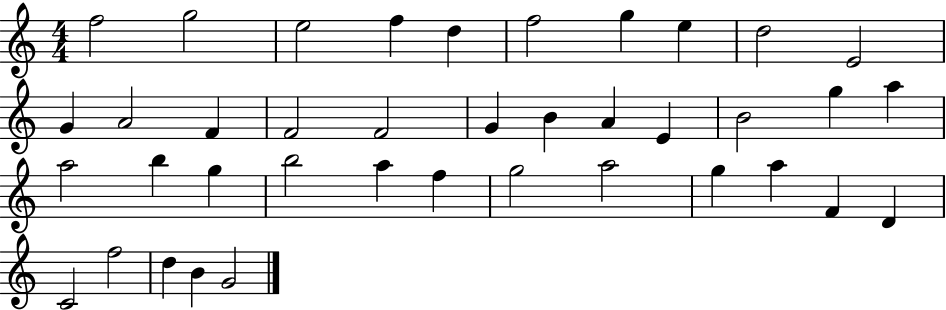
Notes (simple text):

F5/h G5/h E5/h F5/q D5/q F5/h G5/q E5/q D5/h E4/h G4/q A4/h F4/q F4/h F4/h G4/q B4/q A4/q E4/q B4/h G5/q A5/q A5/h B5/q G5/q B5/h A5/q F5/q G5/h A5/h G5/q A5/q F4/q D4/q C4/h F5/h D5/q B4/q G4/h